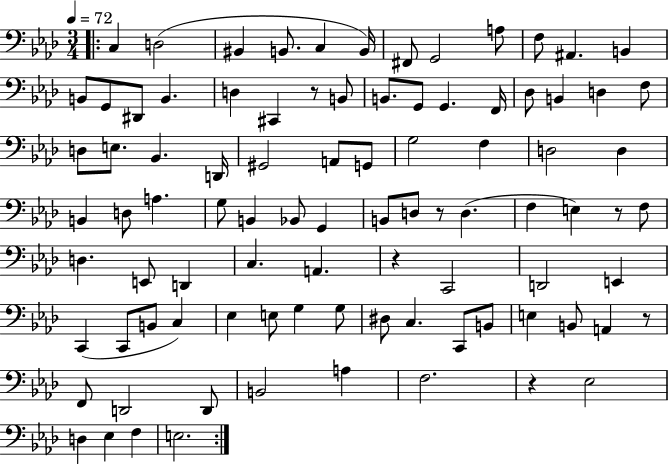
C3/q D3/h B#2/q B2/e. C3/q B2/s F#2/e G2/h A3/e F3/e A#2/q. B2/q B2/e G2/e D#2/e B2/q. D3/q C#2/q R/e B2/e B2/e. G2/e G2/q. F2/s Db3/e B2/q D3/q F3/e D3/e E3/e. Bb2/q. D2/s G#2/h A2/e G2/e G3/h F3/q D3/h D3/q B2/q D3/e A3/q. G3/e B2/q Bb2/e G2/q B2/e D3/e R/e D3/q. F3/q E3/q R/e F3/e D3/q. E2/e D2/q C3/q. A2/q. R/q C2/h D2/h E2/q C2/q C2/e B2/e C3/q Eb3/q E3/e G3/q G3/e D#3/e C3/q. C2/e B2/e E3/q B2/e A2/q R/e F2/e D2/h D2/e B2/h A3/q F3/h. R/q Eb3/h D3/q Eb3/q F3/q E3/h.